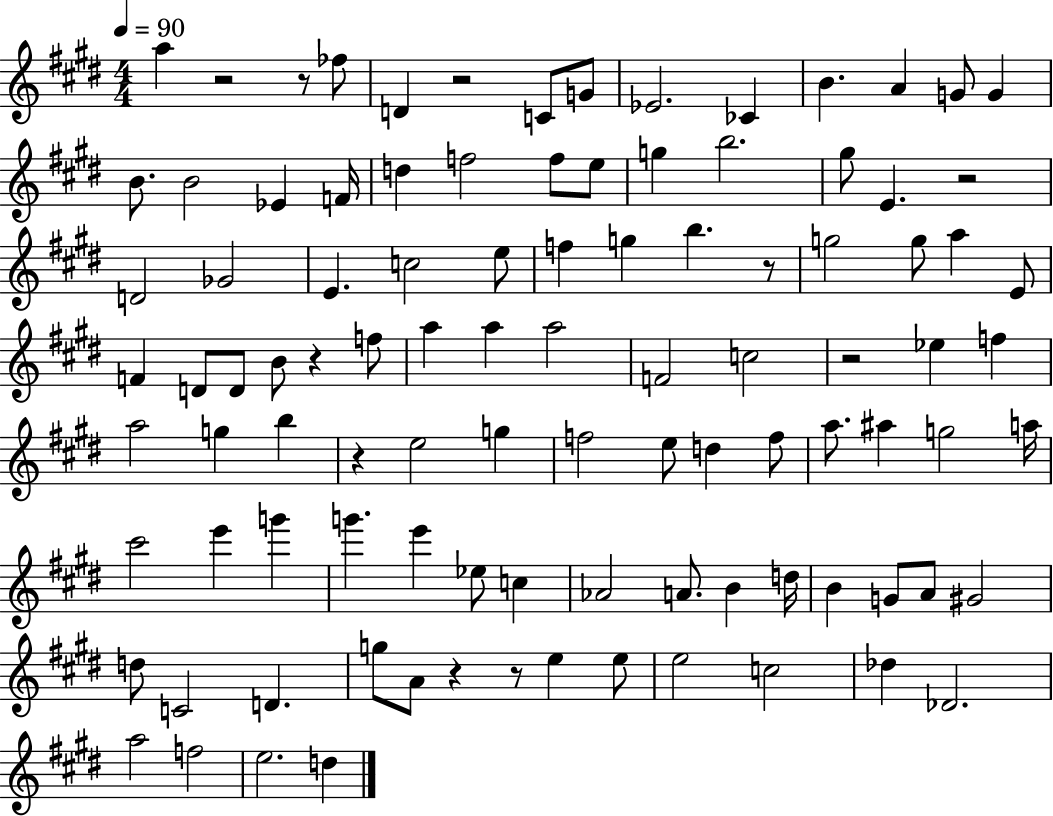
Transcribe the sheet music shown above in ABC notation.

X:1
T:
M:4/4
L:1/8
Q:1/4=90
K:E
a2 z4 z _f | =D2 z4 =C =G | _E6 _C2 | B3 A2 =G =G2 |
B3/2 B4 _E2 =F/2 | =d2 =f4 =f e | =g2 b6 | g E3 z4 |
=D4 _G4 | E3 =c4 e | =f2 =g2 b3 z | =g4 =g a2 E |
=F2 =D =D B z2 =f | a2 a2 a4 | =F4 =c4 | z4 _e2 =f2 |
a4 =g2 b2 | z2 e4 =g2 | =f4 e =d2 =f | a3/2 ^a2 =g4 =a/2 |
c'4 e'2 =g'2 | =g'3 e'2 _e =c2 | _A4 =A3/2 B2 =d/2 | B2 =G A ^G4 |
=d =C4 =D3 | =g A z2 z e2 e | e4 =c4 | _d2 _D6 |
a4 =f4 | e6 =d2 |]